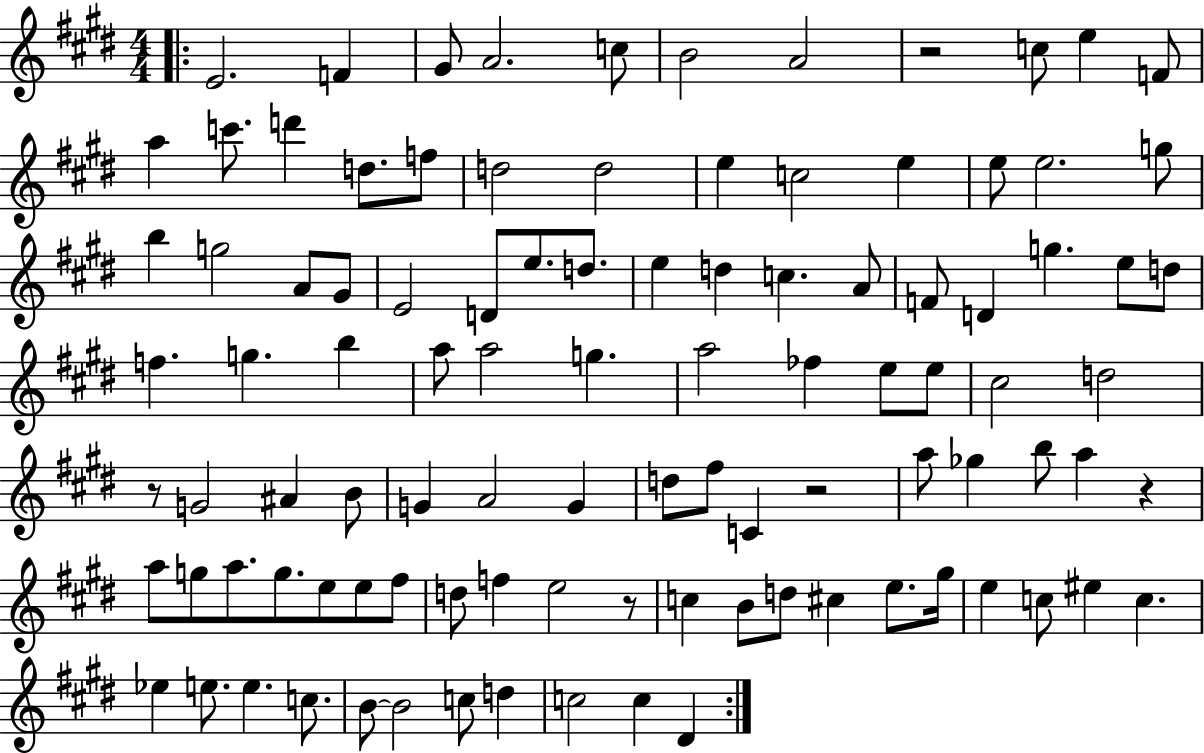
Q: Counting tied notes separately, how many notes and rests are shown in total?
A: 101